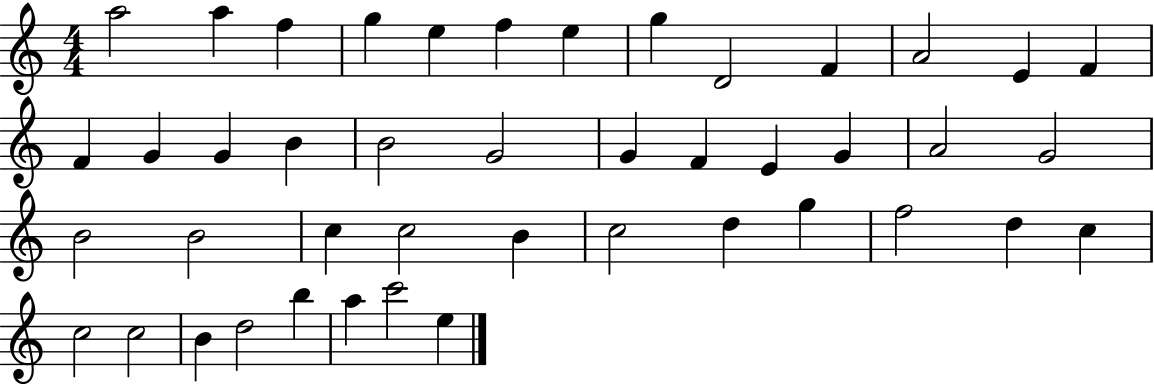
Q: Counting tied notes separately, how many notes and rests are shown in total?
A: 44